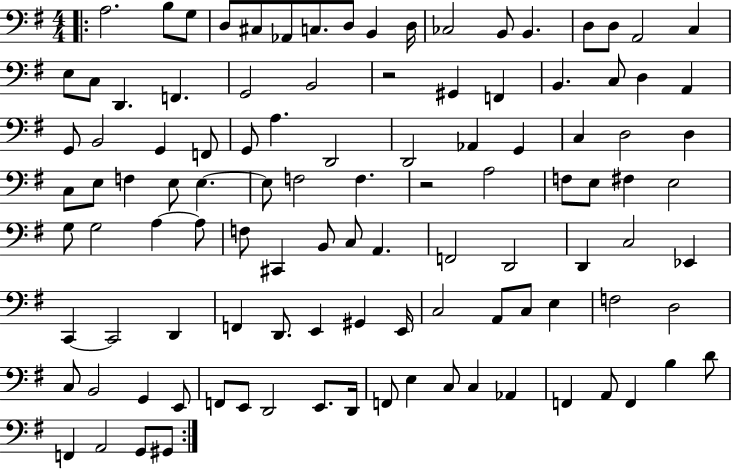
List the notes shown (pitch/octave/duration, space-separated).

A3/h. B3/e G3/e D3/e C#3/e Ab2/e C3/e. D3/e B2/q D3/s Cb3/h B2/e B2/q. D3/e D3/e A2/h C3/q E3/e C3/e D2/q. F2/q. G2/h B2/h R/h G#2/q F2/q B2/q. C3/e D3/q A2/q G2/e B2/h G2/q F2/e G2/e A3/q. D2/h D2/h Ab2/q G2/q C3/q D3/h D3/q C3/e E3/e F3/q E3/e E3/q. E3/e F3/h F3/q. R/h A3/h F3/e E3/e F#3/q E3/h G3/e G3/h A3/q A3/e F3/e C#2/q B2/e C3/e A2/q. F2/h D2/h D2/q C3/h Eb2/q C2/q C2/h D2/q F2/q D2/e. E2/q G#2/q E2/s C3/h A2/e C3/e E3/q F3/h D3/h C3/e B2/h G2/q E2/e F2/e E2/e D2/h E2/e. D2/s F2/e E3/q C3/e C3/q Ab2/q F2/q A2/e F2/q B3/q D4/e F2/q A2/h G2/e G#2/e